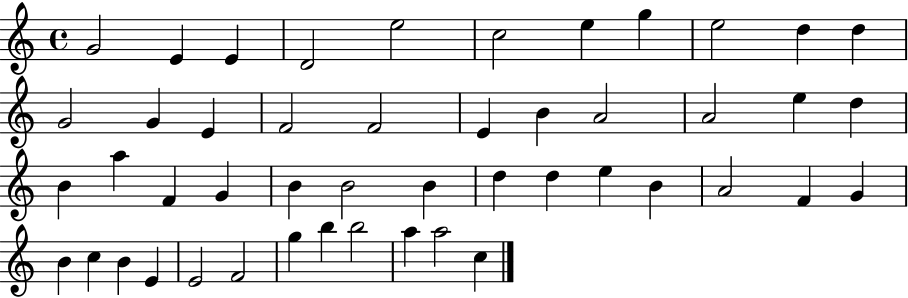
G4/h E4/q E4/q D4/h E5/h C5/h E5/q G5/q E5/h D5/q D5/q G4/h G4/q E4/q F4/h F4/h E4/q B4/q A4/h A4/h E5/q D5/q B4/q A5/q F4/q G4/q B4/q B4/h B4/q D5/q D5/q E5/q B4/q A4/h F4/q G4/q B4/q C5/q B4/q E4/q E4/h F4/h G5/q B5/q B5/h A5/q A5/h C5/q